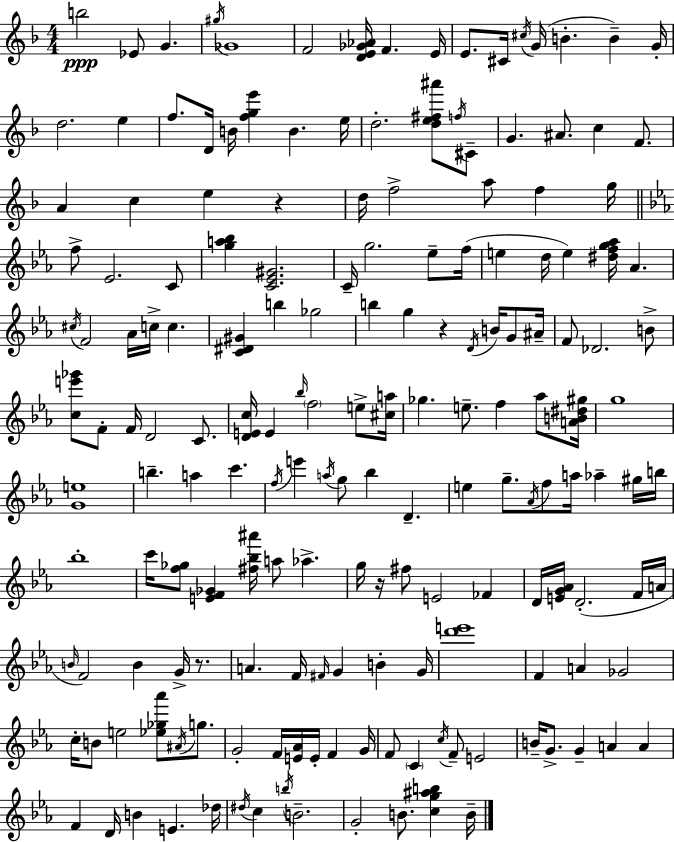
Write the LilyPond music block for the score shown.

{
  \clef treble
  \numericTimeSignature
  \time 4/4
  \key f \major
  b''2\ppp ees'8 g'4. | \acciaccatura { gis''16 } ges'1 | f'2 <d' e' ges' aes'>16 f'4. e'16 | e'8. cis'16 \acciaccatura { cis''16 } g'16( b'4.-. b'4--) g'16-. | \break d''2. e''4 | f''8. d'16 b'16 <f'' g'' e'''>4 b'4. e''16 | d''2.-. <d'' e'' fis'' ais'''>8 \acciaccatura { f''16 } cis'8-- | g'4. ais'8. c''4 f'8. | \break a'4 c''4 e''4 r4 | d''16 f''2-> a''8 f''4 g''16 | \bar "||" \break \key ees \major f''8-> ees'2. c'8 | <g'' a'' bes''>4 <c' ees' gis'>2. | c'16-- g''2. ees''8-- f''16( | e''4 d''16 e''4) <dis'' f'' g'' aes''>16 aes'4. | \break \acciaccatura { cis''16 } f'2 aes'16 c''16-> c''4. | <c' dis' gis'>4 b''4 ges''2 | b''4 g''4 r4 \acciaccatura { d'16 } b'16 g'8 ais'16-- | f'8 des'2. b'8-> | \break <c'' e''' ges'''>8 f'8-. f'16 d'2 c'8. | <d' e' c''>16 e'4 \grace { bes''16 } \parenthesize f''2 e''8-> <cis'' a''>16 | ges''4. e''8.-- f''4 aes''8 <a' b' dis'' gis''>16 | g''1 | \break <g' e''>1 | b''4.-- a''4 c'''4. | \acciaccatura { f''16 } e'''4 \acciaccatura { a''16 } g''8 bes''4 d'4.-- | e''4 g''8.-- \acciaccatura { aes'16 } f''8 a''16 aes''4-- gis''16 b''16 | \break bes''1-. | c'''16 <f'' ges''>8 <e' f' ges'>4 <fis'' bes'' ais'''>16 a''8 aes''4.-> | g''16 r16 fis''8 e'2 fes'4 | d'16 <e' g' aes'>16 d'2.-.( f'16 a'16 | \break \grace { b'16 } f'2) b'4 g'16-> r8. | a'4. f'16 \grace { fis'16 } g'4 b'4-. g'16 | <d''' e'''>1 | f'4 a'4 ges'2 | \break c''16-. b'8 e''2 <ees'' ges'' aes'''>8 \acciaccatura { ais'16 } g''8. | g'2-. f'16 <e' aes'>16 e'16-. f'4 g'16 | f'8 \parenthesize c'4 \acciaccatura { c''16 } f'8-- e'2 | b'16-- g'8.-> g'4-- a'4 a'4 | \break f'4 d'16 b'4 e'4. des''16 | \acciaccatura { dis''16 } c''4 \acciaccatura { b''16 } b'2.-- | g'2-. b'8. <c'' g'' ais'' b''>4 b'16-- | \bar "|."
}